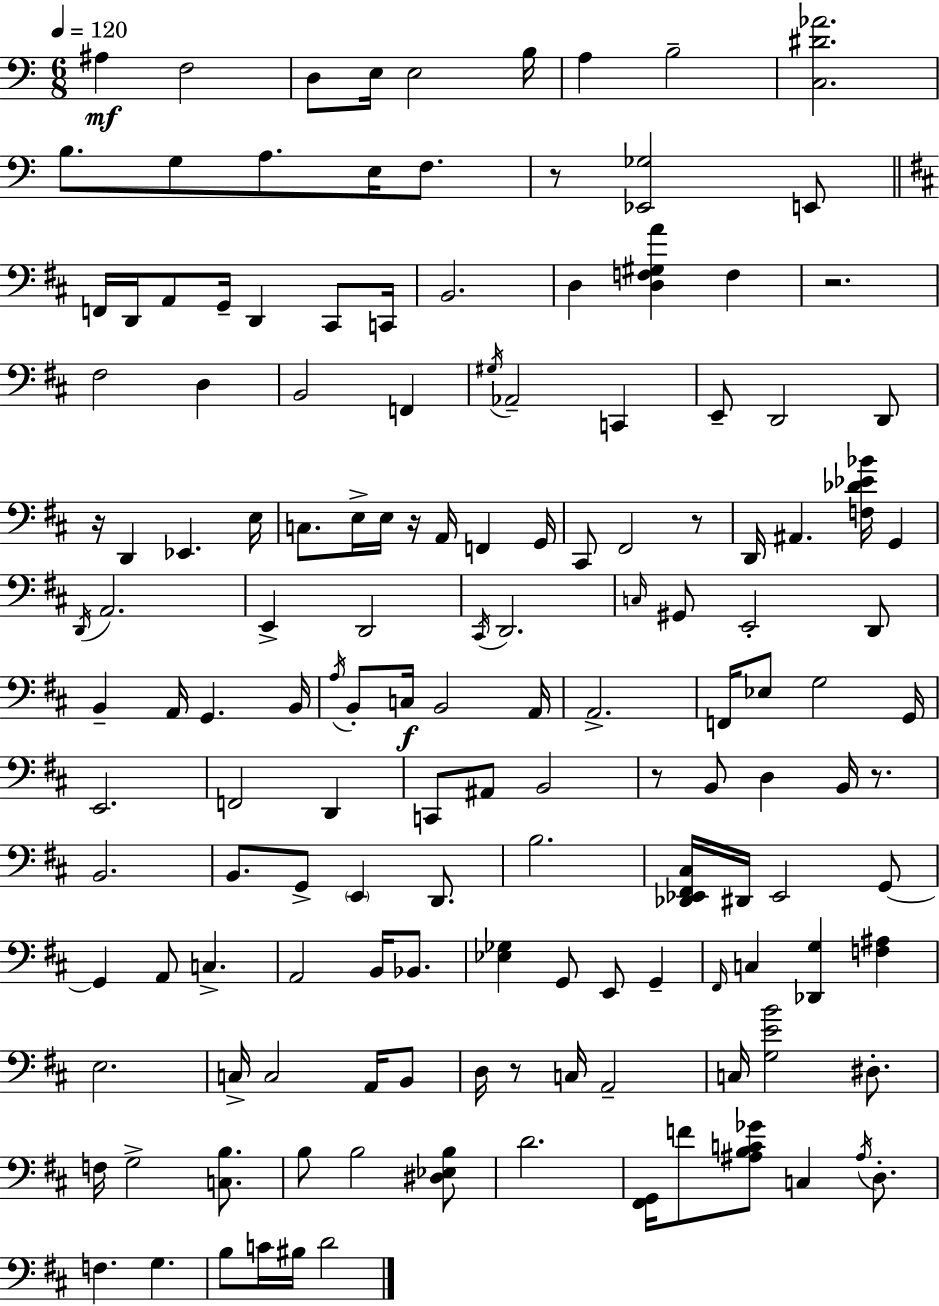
A#3/q F3/h D3/e E3/s E3/h B3/s A3/q B3/h [C3,D#4,Ab4]/h. B3/e. G3/e A3/e. E3/s F3/e. R/e [Eb2,Gb3]/h E2/e F2/s D2/s A2/e G2/s D2/q C#2/e C2/s B2/h. D3/q [D3,F3,G#3,A4]/q F3/q R/h. F#3/h D3/q B2/h F2/q {G#3/s} Ab2/h C2/q E2/e D2/h D2/e R/s D2/q Eb2/q. E3/s C3/e. E3/s E3/s R/s A2/s F2/q G2/s C#2/e F#2/h R/e D2/s A#2/q. [F3,Db4,Eb4,Bb4]/s G2/q {D2/s} A2/h. E2/q D2/h {C#2/s} D2/h. {C3/s} G#2/e E2/h D2/e B2/q A2/s G2/q. B2/s {A3/s} B2/e C3/s B2/h A2/s A2/h. F2/s Eb3/e G3/h G2/s E2/h. F2/h D2/q C2/e A#2/e B2/h R/e B2/e D3/q B2/s R/e. B2/h. B2/e. G2/e E2/q D2/e. B3/h. [Db2,Eb2,F#2,C#3]/s D#2/s Eb2/h G2/e G2/q A2/e C3/q. A2/h B2/s Bb2/e. [Eb3,Gb3]/q G2/e E2/e G2/q {F#2/s} C3/q [Db2,G3]/q [F3,A#3]/q E3/h. C3/s C3/h A2/s B2/e D3/s R/e C3/s A2/h C3/s [G3,E4,B4]/h D#3/e. F3/s G3/h [C3,B3]/e. B3/e B3/h [D#3,Eb3,B3]/e D4/h. [F#2,G2]/s F4/e [A#3,B3,C4,Gb4]/e C3/q {A#3/s} D3/e. F3/q. G3/q. B3/e C4/s B#3/s D4/h